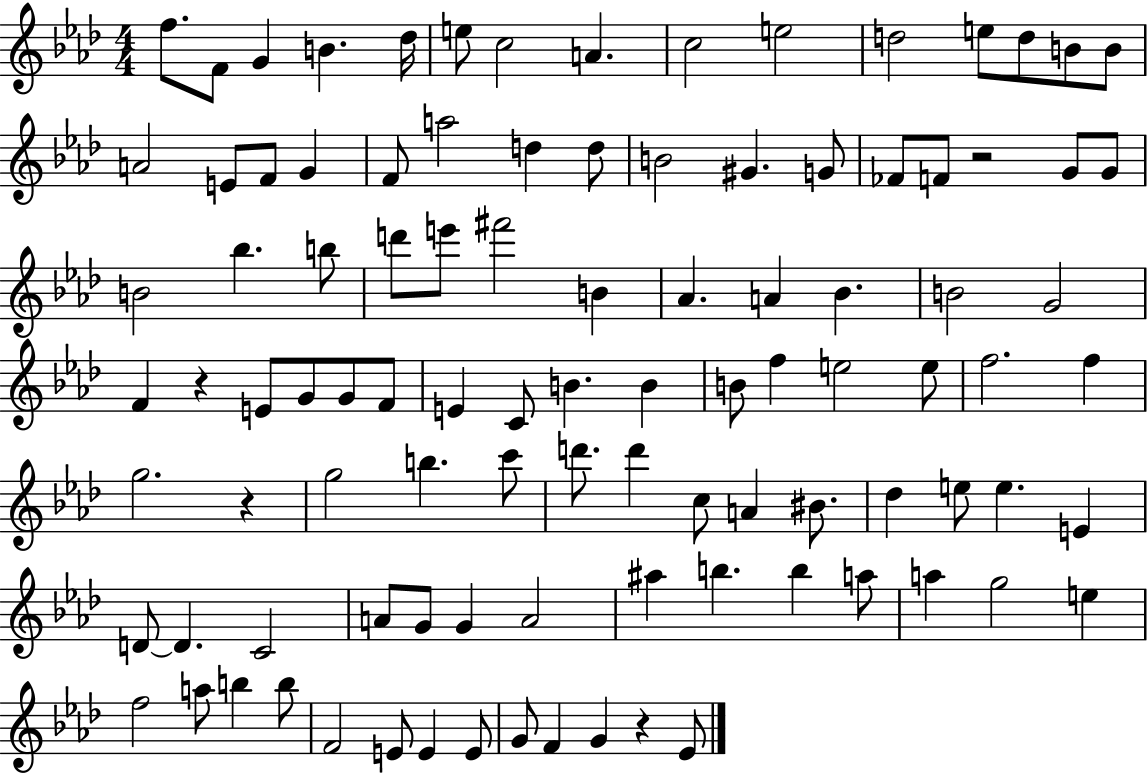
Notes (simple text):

F5/e. F4/e G4/q B4/q. Db5/s E5/e C5/h A4/q. C5/h E5/h D5/h E5/e D5/e B4/e B4/e A4/h E4/e F4/e G4/q F4/e A5/h D5/q D5/e B4/h G#4/q. G4/e Fb4/e F4/e R/h G4/e G4/e B4/h Bb5/q. B5/e D6/e E6/e F#6/h B4/q Ab4/q. A4/q Bb4/q. B4/h G4/h F4/q R/q E4/e G4/e G4/e F4/e E4/q C4/e B4/q. B4/q B4/e F5/q E5/h E5/e F5/h. F5/q G5/h. R/q G5/h B5/q. C6/e D6/e. D6/q C5/e A4/q B#4/e. Db5/q E5/e E5/q. E4/q D4/e D4/q. C4/h A4/e G4/e G4/q A4/h A#5/q B5/q. B5/q A5/e A5/q G5/h E5/q F5/h A5/e B5/q B5/e F4/h E4/e E4/q E4/e G4/e F4/q G4/q R/q Eb4/e